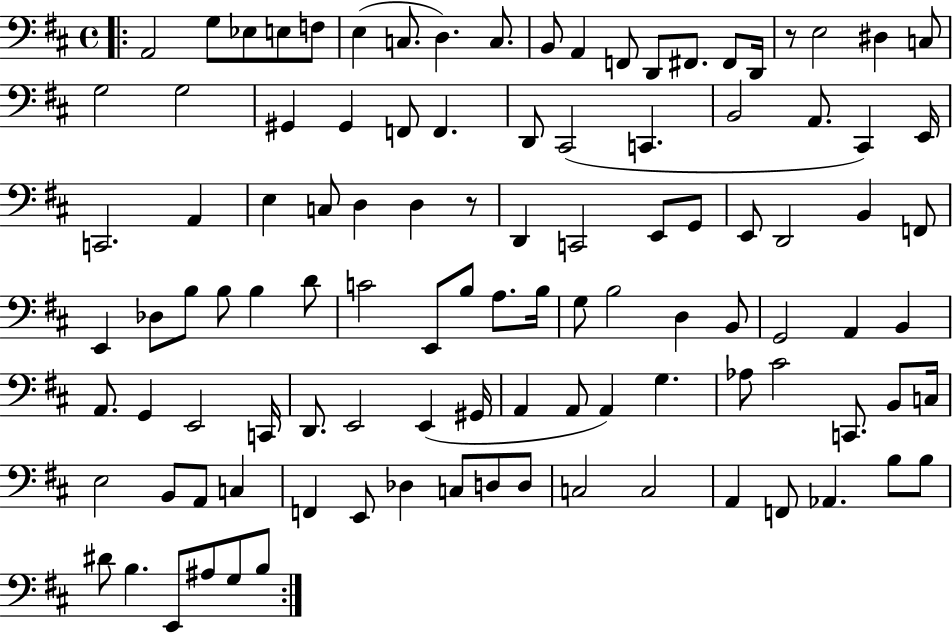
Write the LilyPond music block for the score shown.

{
  \clef bass
  \time 4/4
  \defaultTimeSignature
  \key d \major
  \repeat volta 2 { \bar ".|:" a,2 g8 ees8 e8 f8 | e4( c8. d4.) c8. | b,8 a,4 f,8 d,8 fis,8. fis,8 d,16 | r8 e2 dis4 c8 | \break g2 g2 | gis,4 gis,4 f,8 f,4. | d,8 cis,2( c,4. | b,2 a,8. cis,4) e,16 | \break c,2. a,4 | e4 c8 d4 d4 r8 | d,4 c,2 e,8 g,8 | e,8 d,2 b,4 f,8 | \break e,4 des8 b8 b8 b4 d'8 | c'2 e,8 b8 a8. b16 | g8 b2 d4 b,8 | g,2 a,4 b,4 | \break a,8. g,4 e,2 c,16 | d,8. e,2 e,4( gis,16 | a,4 a,8 a,4) g4. | aes8 cis'2 c,8. b,8 c16 | \break e2 b,8 a,8 c4 | f,4 e,8 des4 c8 d8 d8 | c2 c2 | a,4 f,8 aes,4. b8 b8 | \break dis'8 b4. e,8 ais8 g8 b8 | }
}